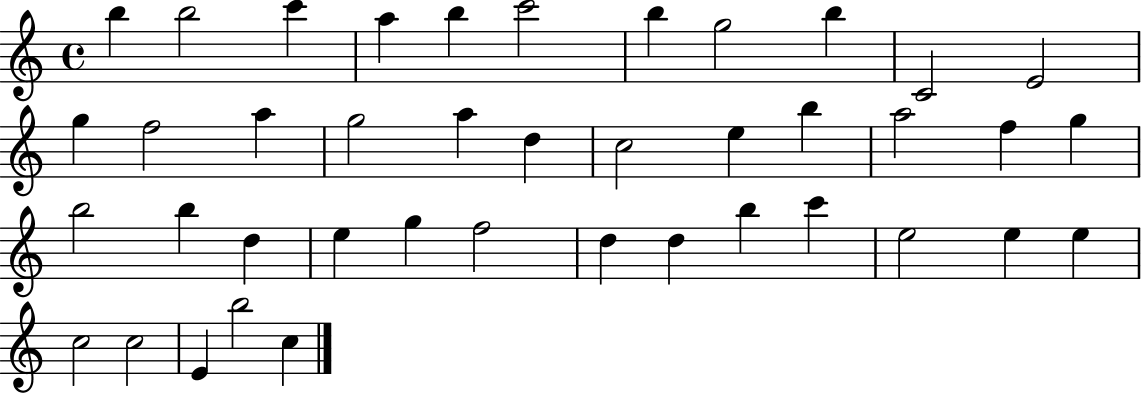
{
  \clef treble
  \time 4/4
  \defaultTimeSignature
  \key c \major
  b''4 b''2 c'''4 | a''4 b''4 c'''2 | b''4 g''2 b''4 | c'2 e'2 | \break g''4 f''2 a''4 | g''2 a''4 d''4 | c''2 e''4 b''4 | a''2 f''4 g''4 | \break b''2 b''4 d''4 | e''4 g''4 f''2 | d''4 d''4 b''4 c'''4 | e''2 e''4 e''4 | \break c''2 c''2 | e'4 b''2 c''4 | \bar "|."
}